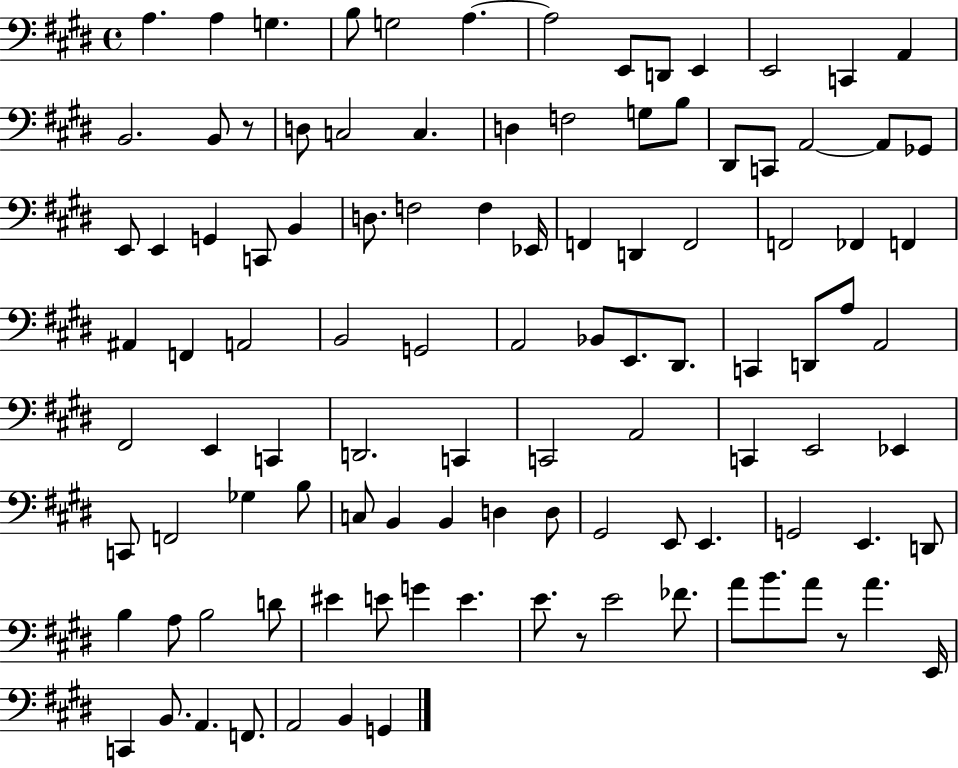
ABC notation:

X:1
T:
M:C
L:1/8
K:E clef=bass
A,3 A,2 =G,3 | B, =G,4 A,3- | A,4 E,, =D,, E,,2 | E,,4 =C,,2 A,,2 |
B,,6 B,, z | =D, =C,4 =C,3 | =D,2 =F,4 =G, B, | D,, =C,, A,,4- A,, _G,, |
E,, E,,2 =G,,2 =C,, B,,2 | =D,3/2 =F,4 =F,2 _E,,/2 | =F,,2 =D,,2 =F,,4 | =F,,4 _F,,2 =F,,2 |
^A,,2 =F,,2 =A,,4 | B,,4 =G,,4 | A,,4 _B,, E,,3/2 D,,3/2 | =C,,2 =D,, A, A,,4 |
F,,4 E,,2 =C,,2 | =D,,6 =C,,2 | =C,,4 A,,4 | =C,,2 E,,4 _E,,2 |
=C,, =F,,4 _G,2 B, | =C, B,,2 B,,2 =D,2 =D, | G,,4 E,, E,,3 | =G,,4 E,,3 =D,, |
B,2 A, B,4 =D | ^E2 =E =G2 =E3 | E3/2 z E4 _F3/2 | A B3/2 A z A3 E,,/2 |
=C,,2 B,,3/2 A,,3 =F,,3/2 | A,,4 B,,2 =G,,2 |]